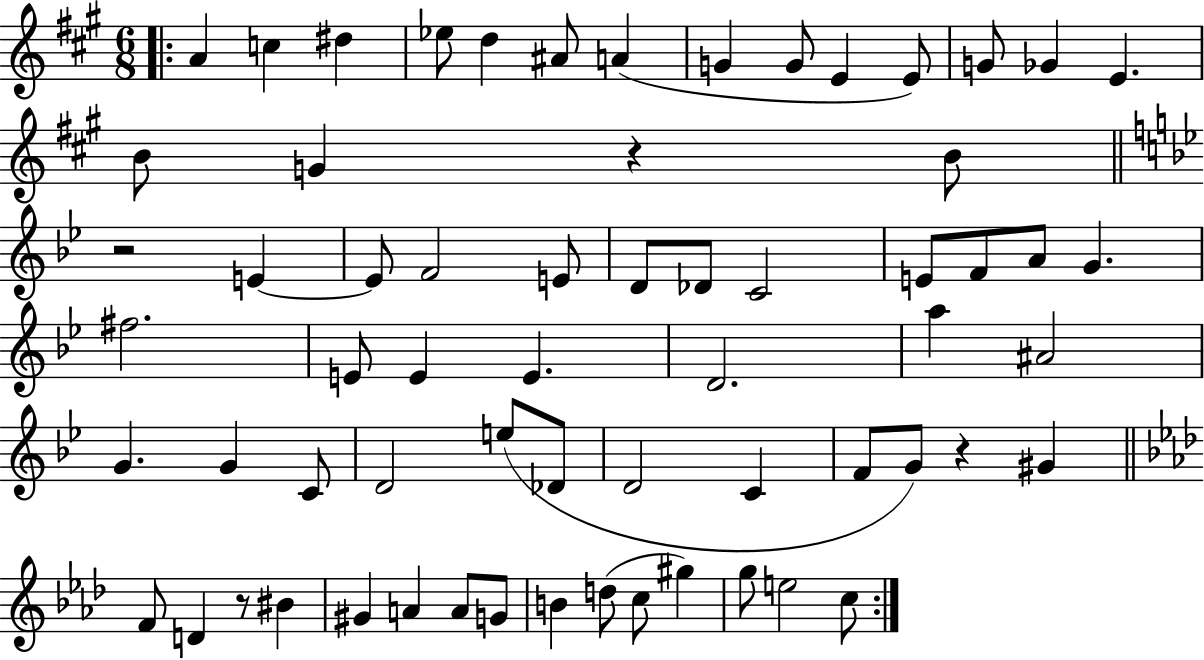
{
  \clef treble
  \numericTimeSignature
  \time 6/8
  \key a \major
  \repeat volta 2 { \bar ".|:" a'4 c''4 dis''4 | ees''8 d''4 ais'8 a'4( | g'4 g'8 e'4 e'8) | g'8 ges'4 e'4. | \break b'8 g'4 r4 b'8 | \bar "||" \break \key bes \major r2 e'4~ | e'8 f'2 e'8 | d'8 des'8 c'2 | e'8 f'8 a'8 g'4. | \break fis''2. | e'8 e'4 e'4. | d'2. | a''4 ais'2 | \break g'4. g'4 c'8 | d'2 e''8( des'8 | d'2 c'4 | f'8 g'8) r4 gis'4 | \break \bar "||" \break \key f \minor f'8 d'4 r8 bis'4 | gis'4 a'4 a'8 g'8 | b'4 d''8( c''8 gis''4) | g''8 e''2 c''8 | \break }
}